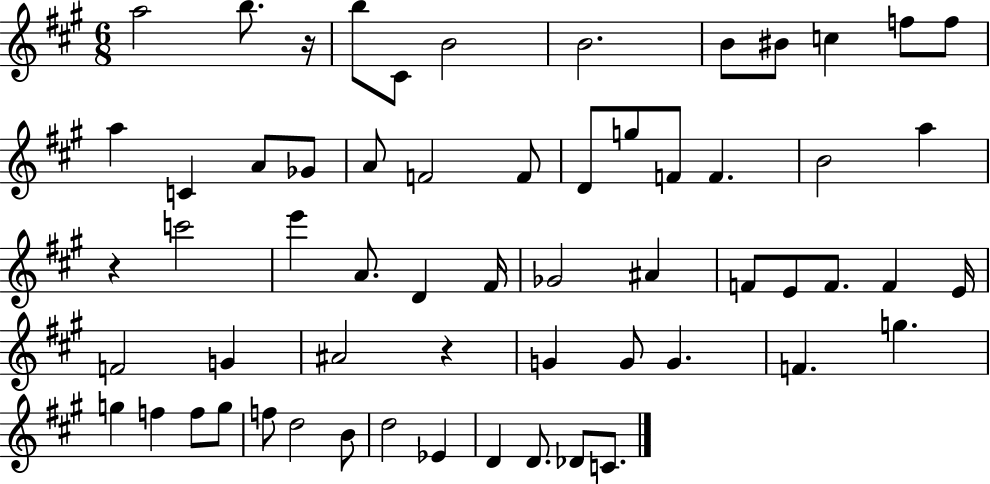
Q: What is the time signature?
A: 6/8